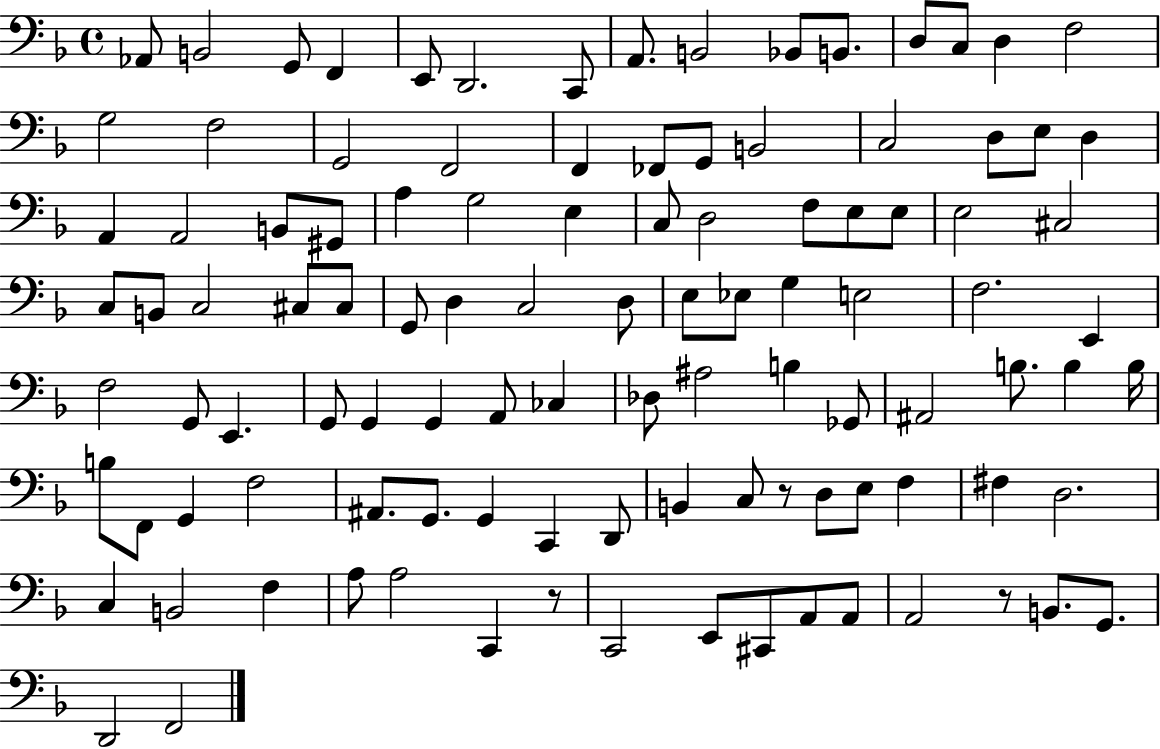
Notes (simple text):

Ab2/e B2/h G2/e F2/q E2/e D2/h. C2/e A2/e. B2/h Bb2/e B2/e. D3/e C3/e D3/q F3/h G3/h F3/h G2/h F2/h F2/q Fb2/e G2/e B2/h C3/h D3/e E3/e D3/q A2/q A2/h B2/e G#2/e A3/q G3/h E3/q C3/e D3/h F3/e E3/e E3/e E3/h C#3/h C3/e B2/e C3/h C#3/e C#3/e G2/e D3/q C3/h D3/e E3/e Eb3/e G3/q E3/h F3/h. E2/q F3/h G2/e E2/q. G2/e G2/q G2/q A2/e Cb3/q Db3/e A#3/h B3/q Gb2/e A#2/h B3/e. B3/q B3/s B3/e F2/e G2/q F3/h A#2/e. G2/e. G2/q C2/q D2/e B2/q C3/e R/e D3/e E3/e F3/q F#3/q D3/h. C3/q B2/h F3/q A3/e A3/h C2/q R/e C2/h E2/e C#2/e A2/e A2/e A2/h R/e B2/e. G2/e. D2/h F2/h